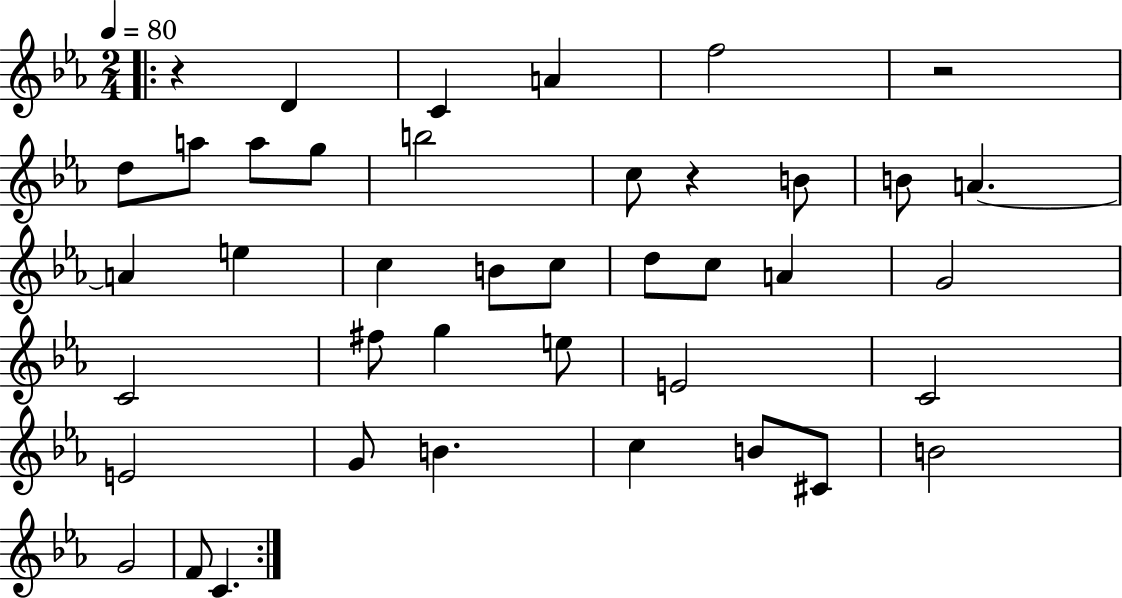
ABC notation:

X:1
T:
M:2/4
L:1/8
Q:1/4=80
K:Eb
|: z2 D2 | C2 =A2 | f4 | z4 |
d =a =a g | =b4 | c z2 =B | =B =A3- |
=A2 =e2 | c2 =B c | d c =A2 | G4 |
C4 | ^f g2 =e | =E4 | C4 |
=E4 | G =B3 | c2 =B ^C | =B4 |
G4 | F C3 :|